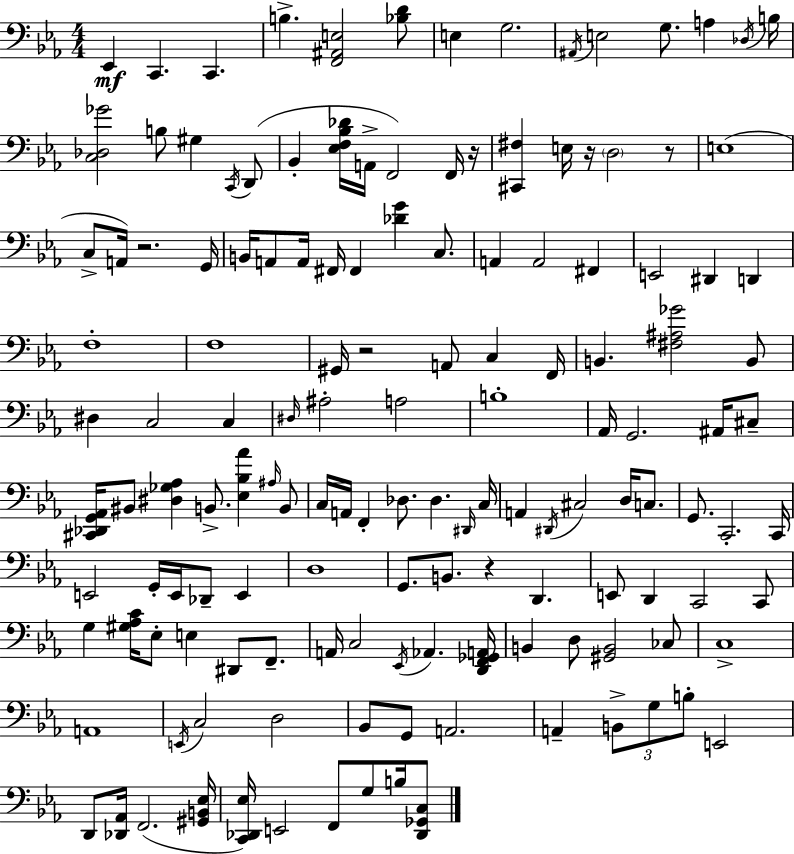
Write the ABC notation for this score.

X:1
T:
M:4/4
L:1/8
K:Eb clef=bass
!mf!E,,2 C,,3 C,,3 | !accent!=B,3 [F,,^A,,=E,]4 [_B,D] | =E,2 G,6 | {/^A,,/2} =E,4 G,3/2 =A,2 {/_D,/2} =B,/2 |
[C,_D,_G]4 =B, ^G,2 {/C,,/2} (=D,, | .B,,2 [E,F,B,_D]/2 !accent!=A,,/2 F,,4) F,,/2 z/2 | [^C,,^F,]2 =E,/2 z/2 D,4 z | (=E,8 |
!accent!C, =A,,/2) z6 G,,/2 | =B,,/2 =A,, =A,,/2 ^F,,/2 ^F,,2 [_DG]2 C,3/2 | =A,,2 =A,,4 ^F,,2 | =E,,4 ^D,,2 =D,,2 |
.F,8 | F,8 | ^G,,/2 z4 =A,, C,2 F,,/2 | =B,,3 [^F,^A,_G]4 =B,, |
^D,2 C,4 C,2 | {^D,/2} .^A,4 =A,4 | .=B,8 | A,,/2 G,,6 ^A,,/2 !tenuto!^C, |
[^C,,_D,,G,,A,,]/2 ^B,, [^D,_G,A,]2 !accent!=B,,3/2 [E,_B,A]2 {^A,/2} =B,, | C,/2 =A,,/2 .F,,2 _D,3/2 _D,3 {^D,,/2} C,/2 | =A,,2 {/^D,,/2} ^C,4 =D,/2 =C,3/2 | G,,3/2 .C,,6 C,,/2 |
=E,,4 .G,,/2 =E,,/2 !tenuto!_D,, =E,,2 | D,8 | G,,3/2 =B,,3/2 z2 D,,3 | =E,, D,,2 C,,4 C,, |
G,2 [^G,A,C]/2 .E, =E,2 ^D,, !tenuto!F,,3/2 | =A,,/2 C,4 {/E,,/2} _A,,3 [D,,F,,_G,,=A,,]/2 | =B,,2 D, [^G,,=B,,]4 _C, | !accent!C,8 |
=A,,8 | {/=E,,/2} C,4 D,4 | B,, G,, =A,,6 | !tenuto!=A,,2 (3!accent!=B,, G, .=B, =E,,4 |
D,, [_D,,A,,]/2 (F,,6 [^G,,=B,,E,]/2 | [C,,_D,,E,]/2) =E,,4 F,, G, =B,/2 [_D,,_G,,C,] |]